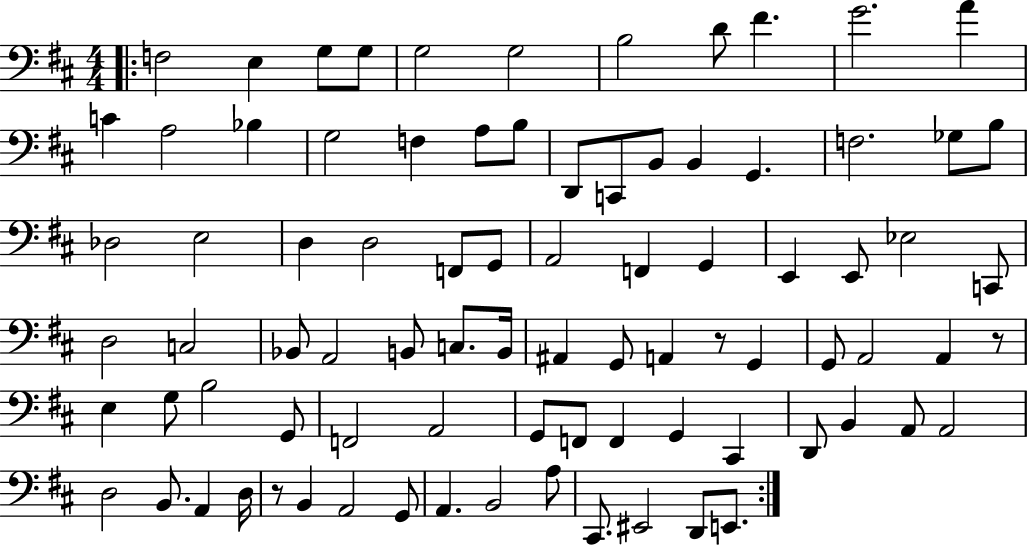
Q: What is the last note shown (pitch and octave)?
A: E2